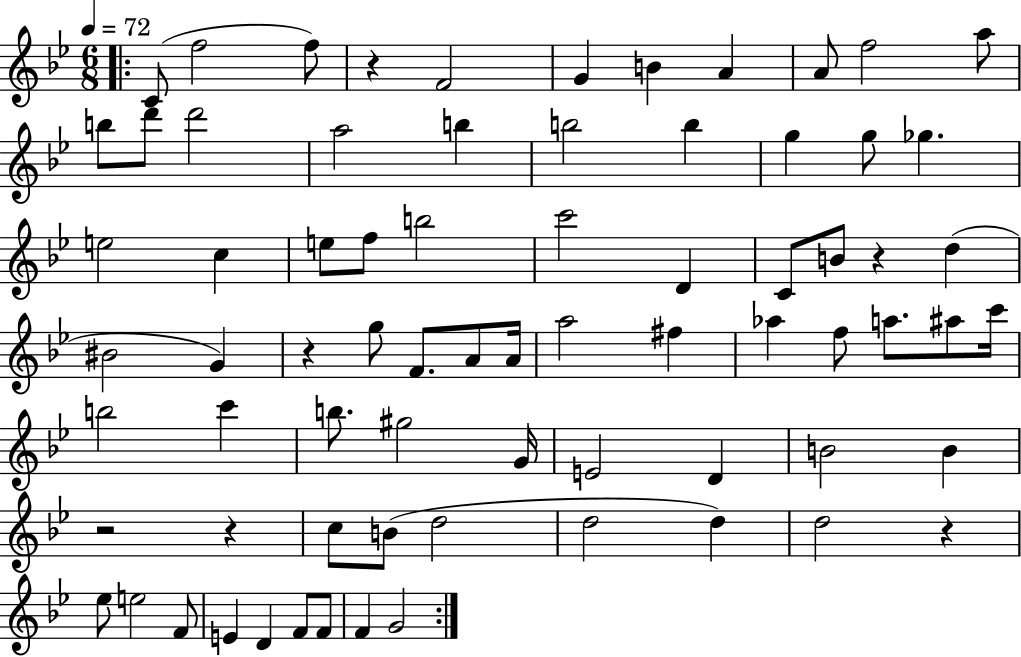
{
  \clef treble
  \numericTimeSignature
  \time 6/8
  \key bes \major
  \tempo 4 = 72
  \repeat volta 2 { \bar ".|:" c'8( f''2 f''8) | r4 f'2 | g'4 b'4 a'4 | a'8 f''2 a''8 | \break b''8 d'''8 d'''2 | a''2 b''4 | b''2 b''4 | g''4 g''8 ges''4. | \break e''2 c''4 | e''8 f''8 b''2 | c'''2 d'4 | c'8 b'8 r4 d''4( | \break bis'2 g'4) | r4 g''8 f'8. a'8 a'16 | a''2 fis''4 | aes''4 f''8 a''8. ais''8 c'''16 | \break b''2 c'''4 | b''8. gis''2 g'16 | e'2 d'4 | b'2 b'4 | \break r2 r4 | c''8 b'8( d''2 | d''2 d''4) | d''2 r4 | \break ees''8 e''2 f'8 | e'4 d'4 f'8 f'8 | f'4 g'2 | }
}